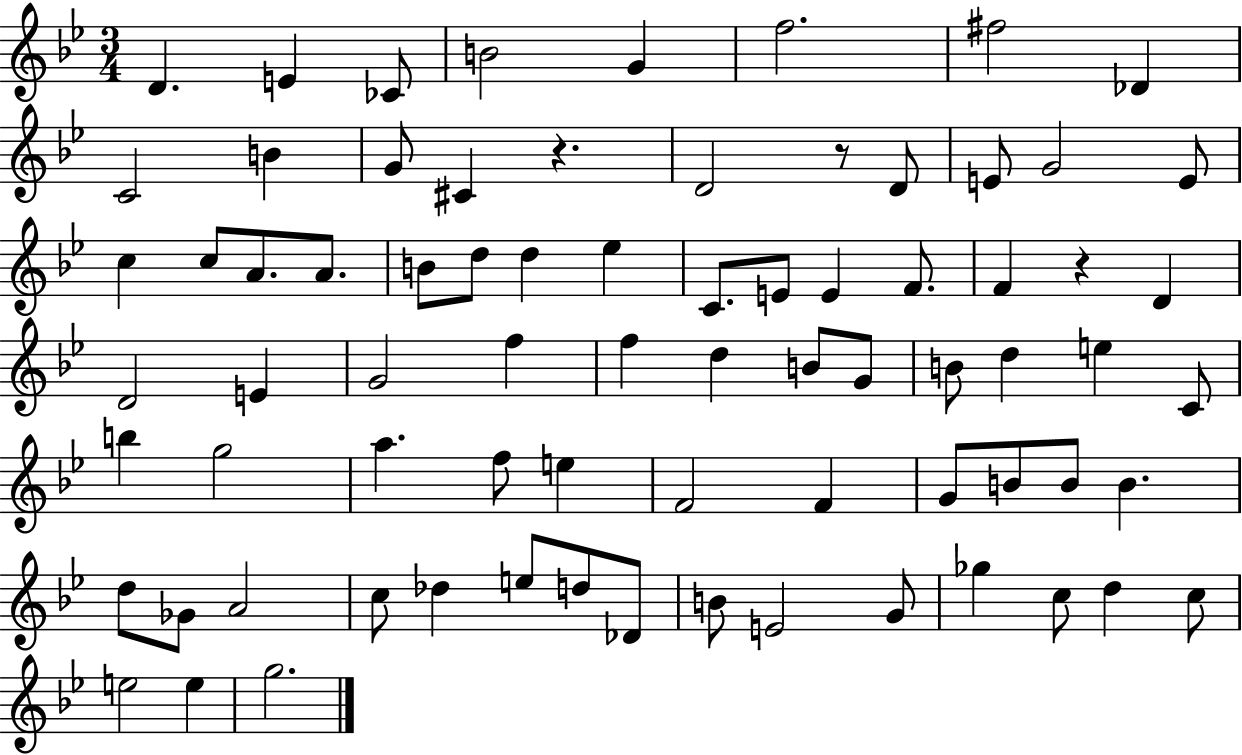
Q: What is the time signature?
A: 3/4